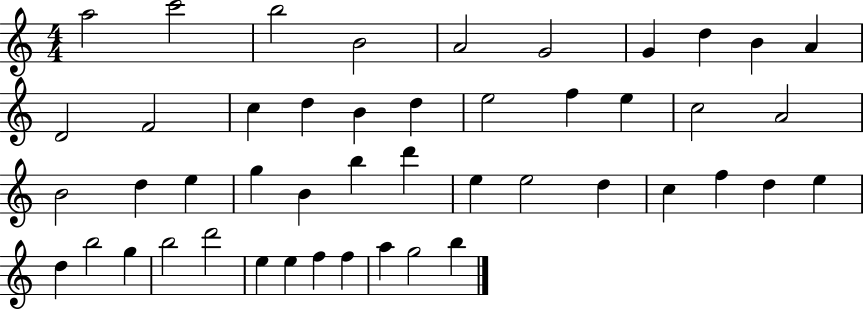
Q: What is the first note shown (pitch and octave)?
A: A5